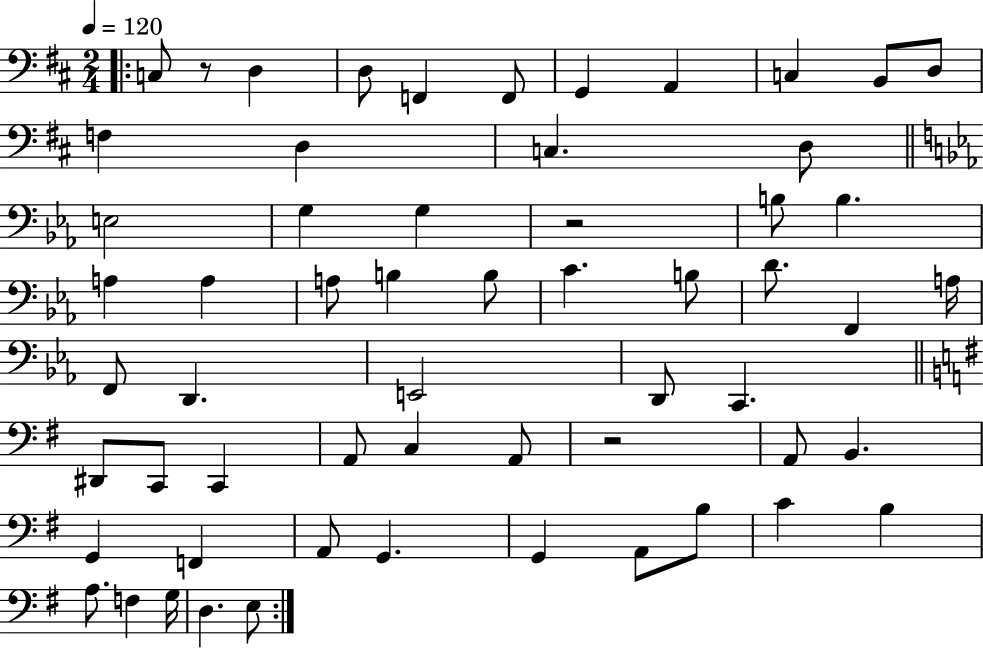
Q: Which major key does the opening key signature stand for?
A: D major